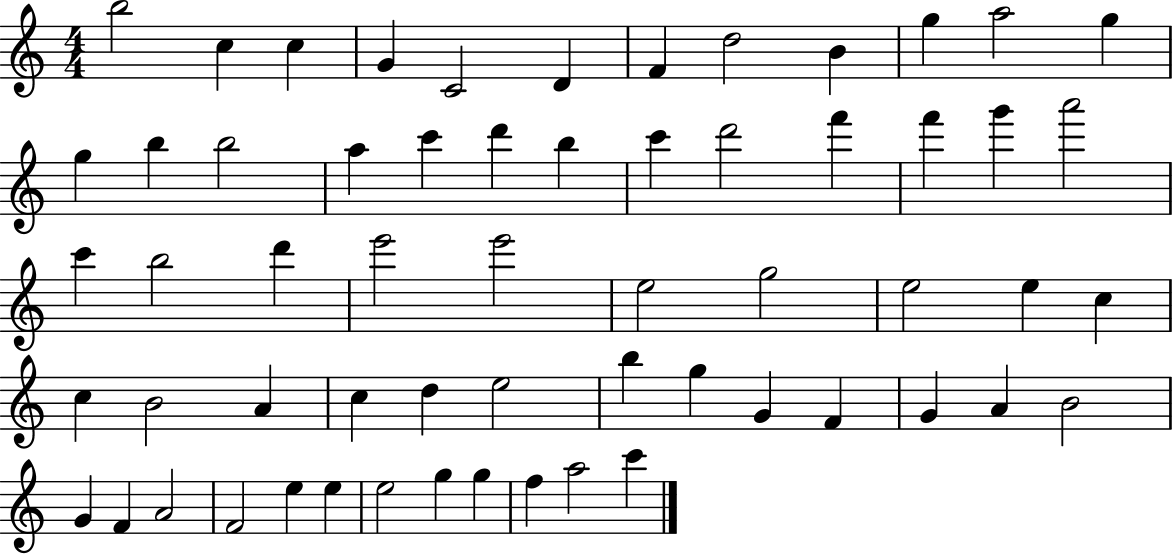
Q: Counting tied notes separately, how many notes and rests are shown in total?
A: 60